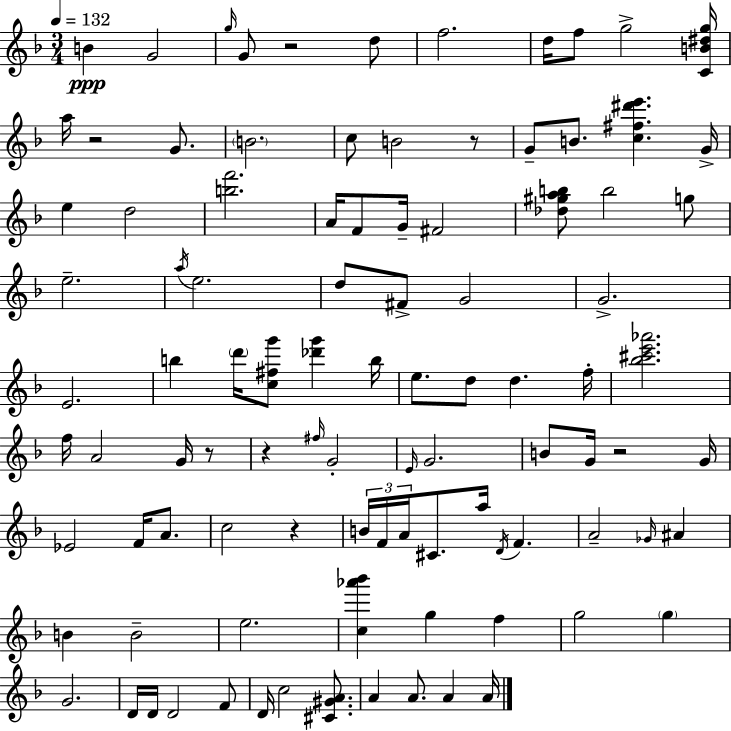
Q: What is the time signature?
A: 3/4